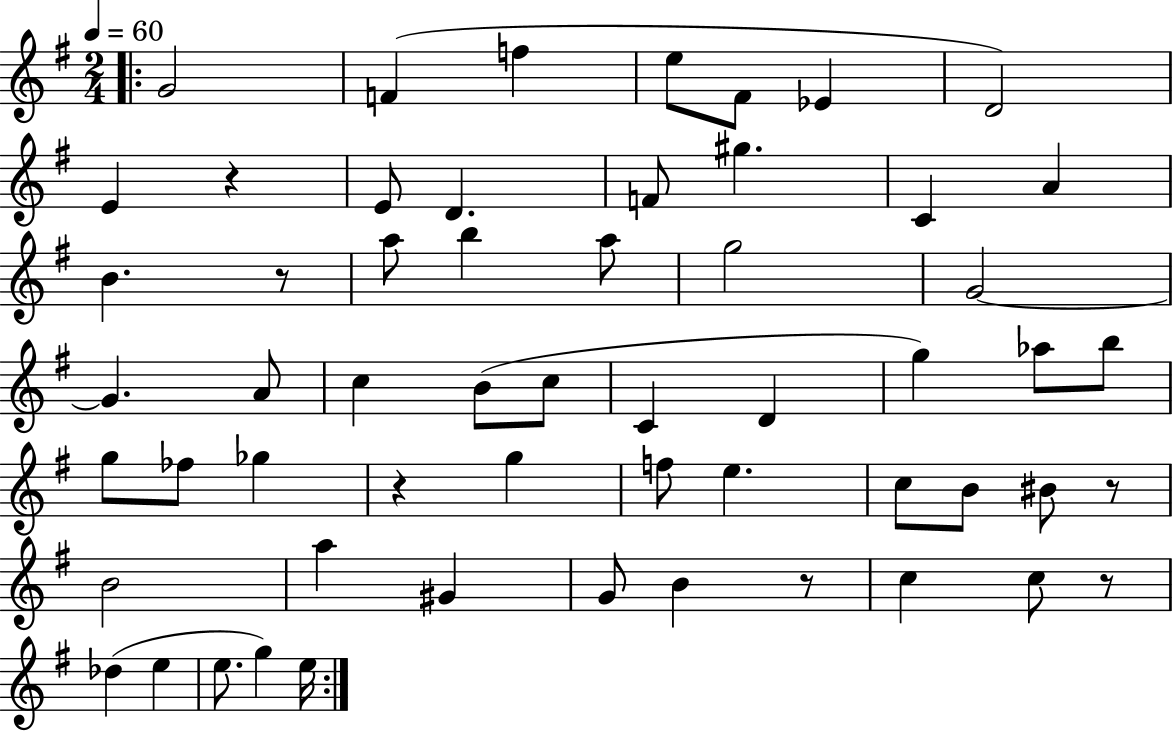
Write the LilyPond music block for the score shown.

{
  \clef treble
  \numericTimeSignature
  \time 2/4
  \key g \major
  \tempo 4 = 60
  \repeat volta 2 { \bar ".|:" g'2 | f'4( f''4 | e''8 fis'8 ees'4 | d'2) | \break e'4 r4 | e'8 d'4. | f'8 gis''4. | c'4 a'4 | \break b'4. r8 | a''8 b''4 a''8 | g''2 | g'2~ | \break g'4. a'8 | c''4 b'8( c''8 | c'4 d'4 | g''4) aes''8 b''8 | \break g''8 fes''8 ges''4 | r4 g''4 | f''8 e''4. | c''8 b'8 bis'8 r8 | \break b'2 | a''4 gis'4 | g'8 b'4 r8 | c''4 c''8 r8 | \break des''4( e''4 | e''8. g''4) e''16 | }
}